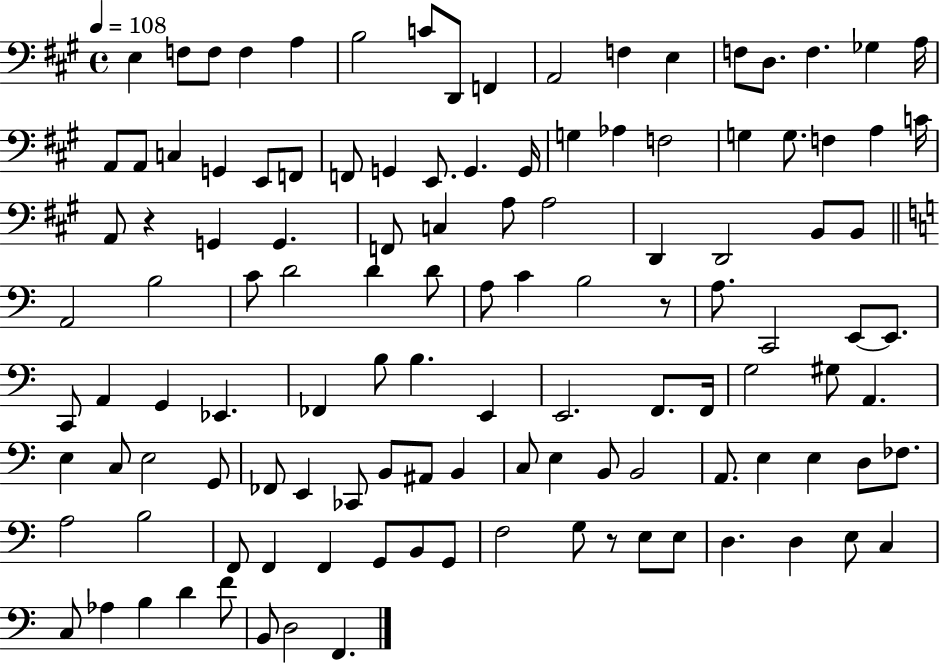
X:1
T:
M:C
L:1/8
Q:1/4=108
K:A clef=bass
E,2 =F, =F, =F,2 A,2 | B,4 =C D,, =F,,2 | A,,4 =F,2 E,2 | =F, D,3/2 =F,3 _G,2 A,/2 |
A,, A,, =C,2 =G,,2 E,, =F,, | =F,, =G,,2 E,,3/2 =G,,3 =G,,/2 | =G,2 _A,2 =F,4 | =G,2 =G,3/2 =F,2 A,2 =C/2 |
A,, z2 =G,,2 =G,,3 | =F,, =C,2 A, A,4 | D,,2 D,,4 B,, B,, ||
K:Am clef=bass
A,,4 B,4 | C D4 D2 D | A, C2 B,4 z | A,3/2 C,,4 E,,- E,,3/2 |
C,, A,,2 G,,2 _E,,3 | _F,,2 B, B,3 E,,2 | E,,6 F,,3/2 F,,/2 | G,4 ^G, A,,3 |
E,2 C, E,4 G,, | _F,, E,,2 _C,, B,, ^A,, B,,2 | C, E,2 B,, B,,4 | A,,3/2 E,2 E,2 D, _F,3/2 |
A,4 B,4 | F,, F,,2 F,,2 G,, B,, G,, | F,4 G, z E, E, | D,3 D,2 E, C,2 |
C, _A,2 B,2 D2 F | B,, D,4 F,,3 |]